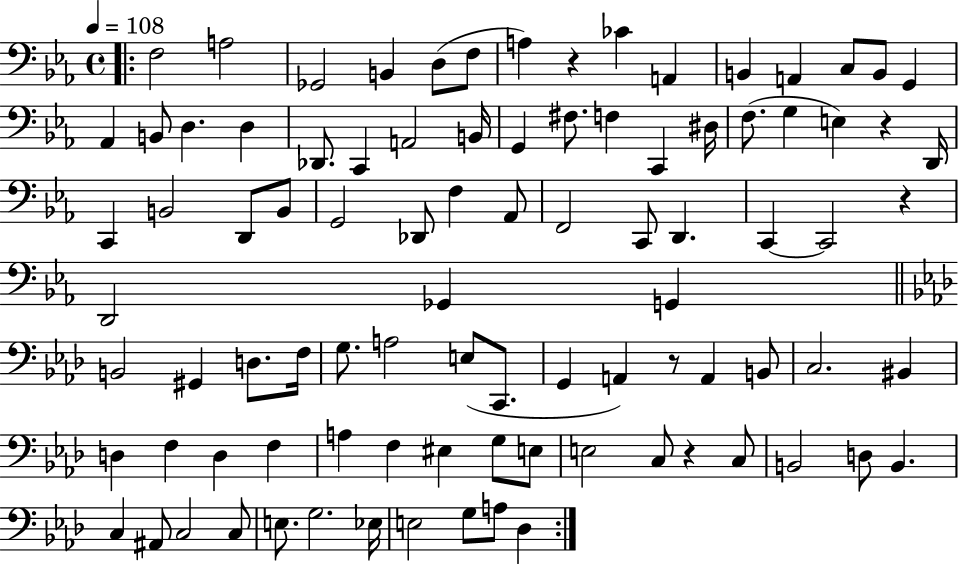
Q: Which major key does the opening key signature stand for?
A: Eb major